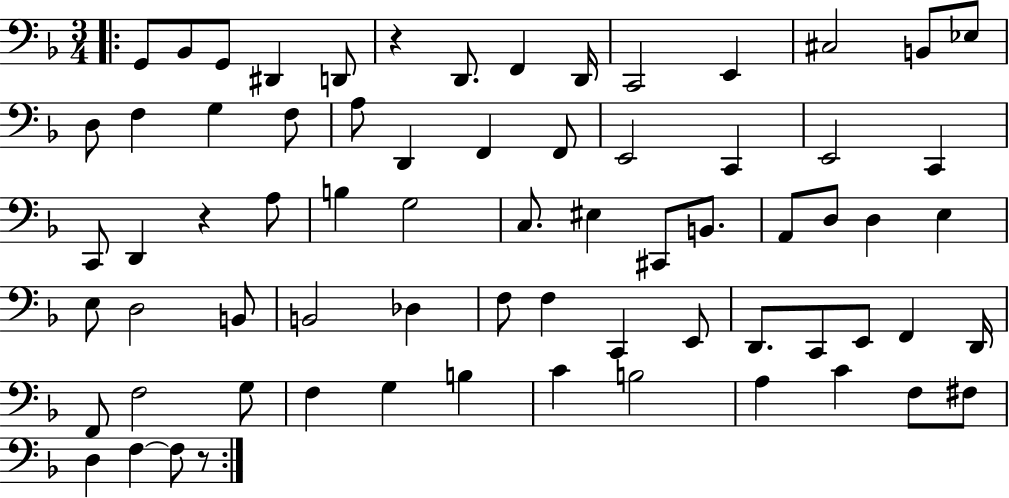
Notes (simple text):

G2/e Bb2/e G2/e D#2/q D2/e R/q D2/e. F2/q D2/s C2/h E2/q C#3/h B2/e Eb3/e D3/e F3/q G3/q F3/e A3/e D2/q F2/q F2/e E2/h C2/q E2/h C2/q C2/e D2/q R/q A3/e B3/q G3/h C3/e. E#3/q C#2/e B2/e. A2/e D3/e D3/q E3/q E3/e D3/h B2/e B2/h Db3/q F3/e F3/q C2/q E2/e D2/e. C2/e E2/e F2/q D2/s F2/e F3/h G3/e F3/q G3/q B3/q C4/q B3/h A3/q C4/q F3/e F#3/e D3/q F3/q F3/e R/e